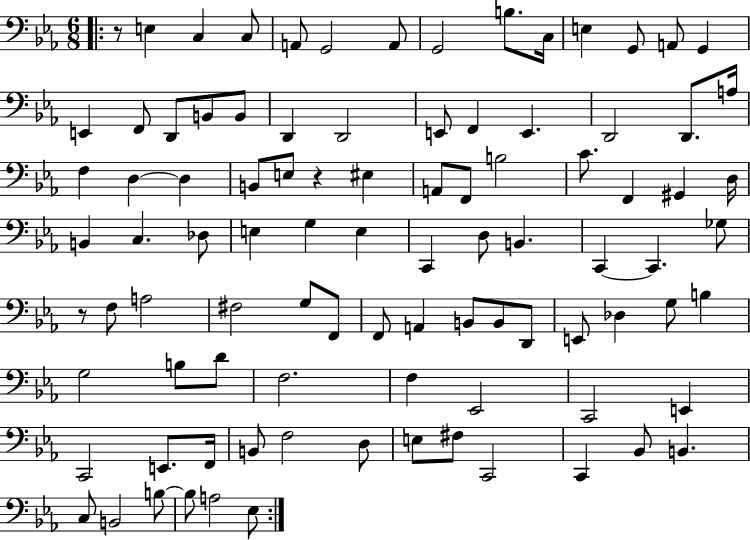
R/e E3/q C3/q C3/e A2/e G2/h A2/e G2/h B3/e. C3/s E3/q G2/e A2/e G2/q E2/q F2/e D2/e B2/e B2/e D2/q D2/h E2/e F2/q E2/q. D2/h D2/e. A3/s F3/q D3/q D3/q B2/e E3/e R/q E#3/q A2/e F2/e B3/h C4/e. F2/q G#2/q D3/s B2/q C3/q. Db3/e E3/q G3/q E3/q C2/q D3/e B2/q. C2/q C2/q. Gb3/e R/e F3/e A3/h F#3/h G3/e F2/e F2/e A2/q B2/e B2/e D2/e E2/e Db3/q G3/e B3/q G3/h B3/e D4/e F3/h. F3/q Eb2/h C2/h E2/q C2/h E2/e. F2/s B2/e F3/h D3/e E3/e F#3/e C2/h C2/q Bb2/e B2/q. C3/e B2/h B3/e B3/e A3/h Eb3/e